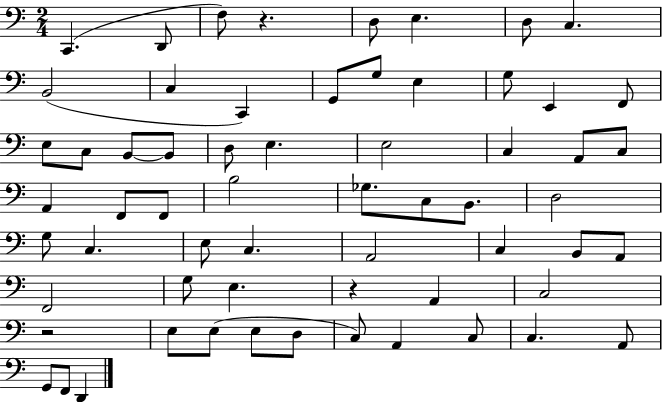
X:1
T:
M:2/4
L:1/8
K:C clef=bass
(C,,3 D,, | F,) z3 | D, E,3 | D, C,3 |
(B,,4 | C,2 C,,2) | G,, G, E,2 | G, E,,2 F,, |
E, C, B,,- B,, | D, E,3 | E,4 | C,2 A,, C, |
A,,2 F,, F,, | B,4 | _G,3/2 C, B,,3/2 | D,4 |
G, C,3 | E, C,3 | A,,4 | C,2 B,, A,, |
F,,4 | G, E,3 | z2 A,,2 | C,4 |
z4 | E, (E, E, D, | C,) A,,2 C, | C,3 A,, |
G,, F,, D,,2 |]